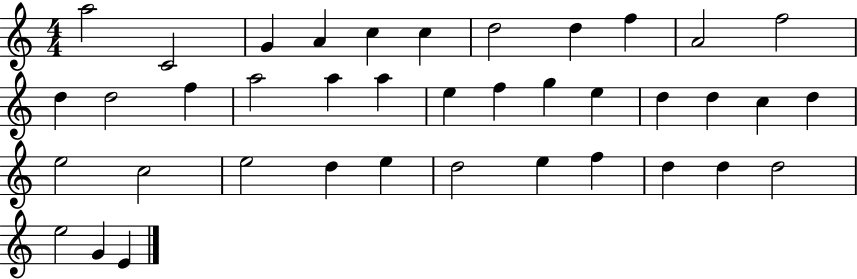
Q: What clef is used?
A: treble